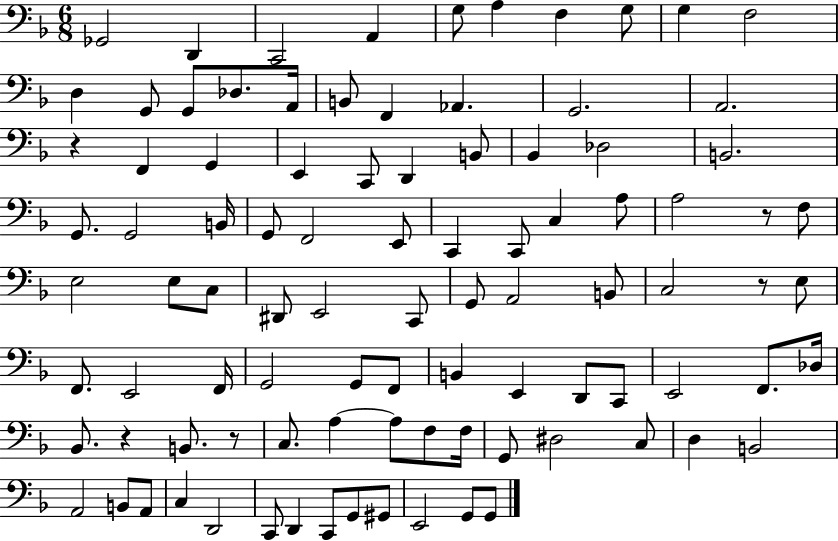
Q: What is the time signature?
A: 6/8